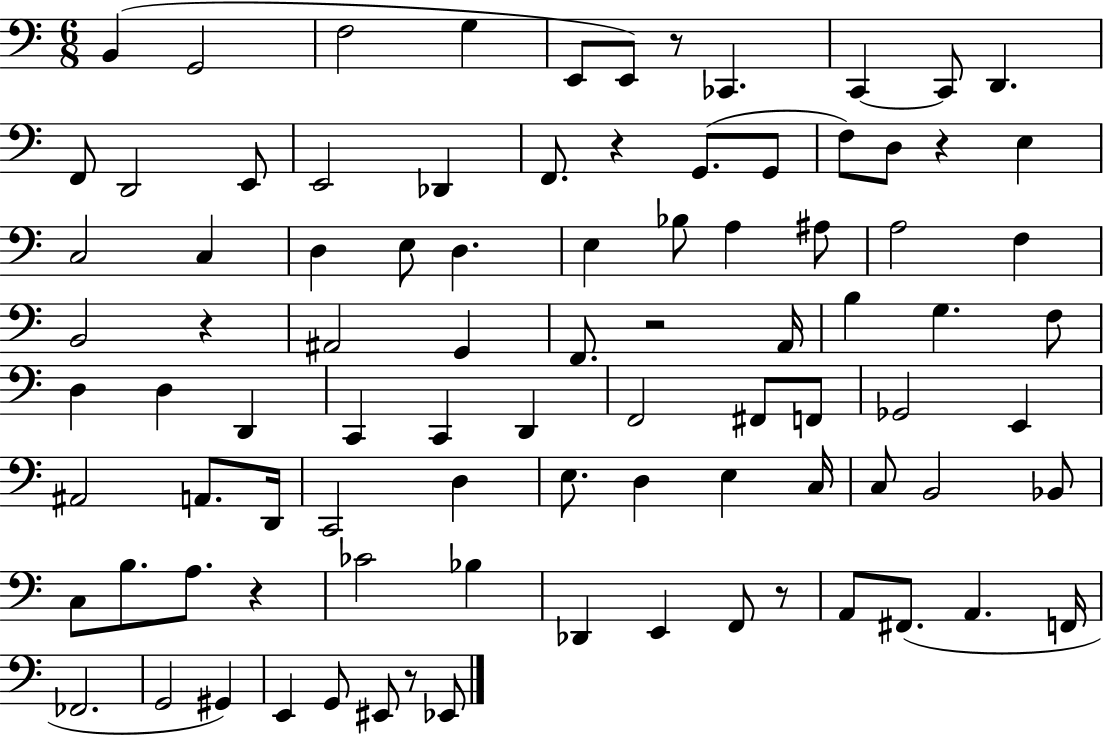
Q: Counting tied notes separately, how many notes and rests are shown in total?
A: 90